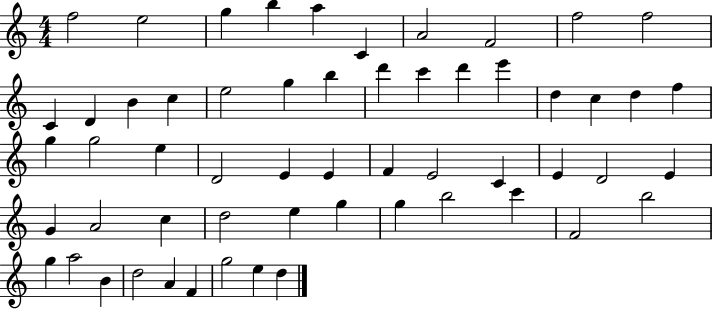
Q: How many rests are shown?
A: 0